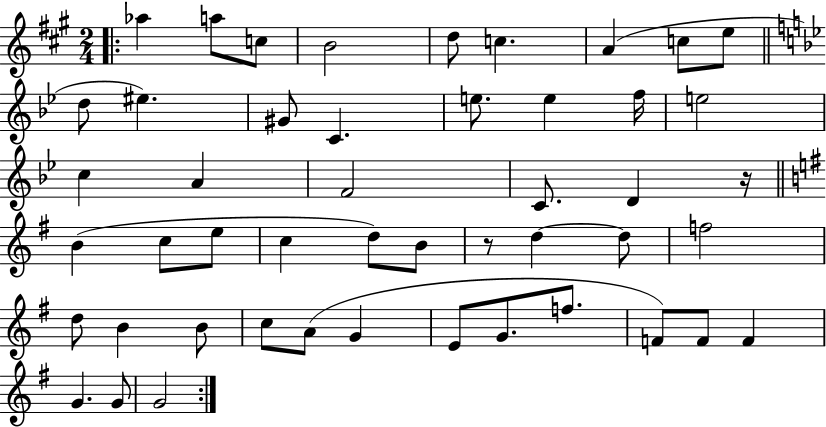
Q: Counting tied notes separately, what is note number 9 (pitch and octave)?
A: E5